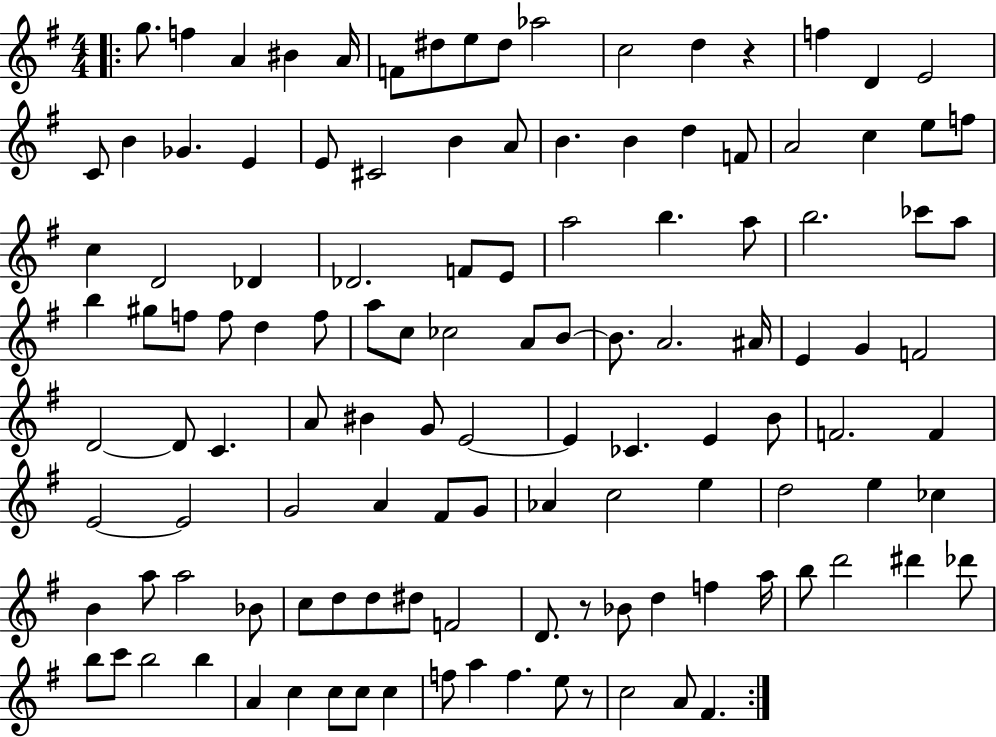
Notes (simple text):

G5/e. F5/q A4/q B#4/q A4/s F4/e D#5/e E5/e D#5/e Ab5/h C5/h D5/q R/q F5/q D4/q E4/h C4/e B4/q Gb4/q. E4/q E4/e C#4/h B4/q A4/e B4/q. B4/q D5/q F4/e A4/h C5/q E5/e F5/e C5/q D4/h Db4/q Db4/h. F4/e E4/e A5/h B5/q. A5/e B5/h. Cb6/e A5/e B5/q G#5/e F5/e F5/e D5/q F5/e A5/e C5/e Cb5/h A4/e B4/e B4/e. A4/h. A#4/s E4/q G4/q F4/h D4/h D4/e C4/q. A4/e B#4/q G4/e E4/h E4/q Cb4/q. E4/q B4/e F4/h. F4/q E4/h E4/h G4/h A4/q F#4/e G4/e Ab4/q C5/h E5/q D5/h E5/q Cb5/q B4/q A5/e A5/h Bb4/e C5/e D5/e D5/e D#5/e F4/h D4/e. R/e Bb4/e D5/q F5/q A5/s B5/e D6/h D#6/q Db6/e B5/e C6/e B5/h B5/q A4/q C5/q C5/e C5/e C5/q F5/e A5/q F5/q. E5/e R/e C5/h A4/e F#4/q.